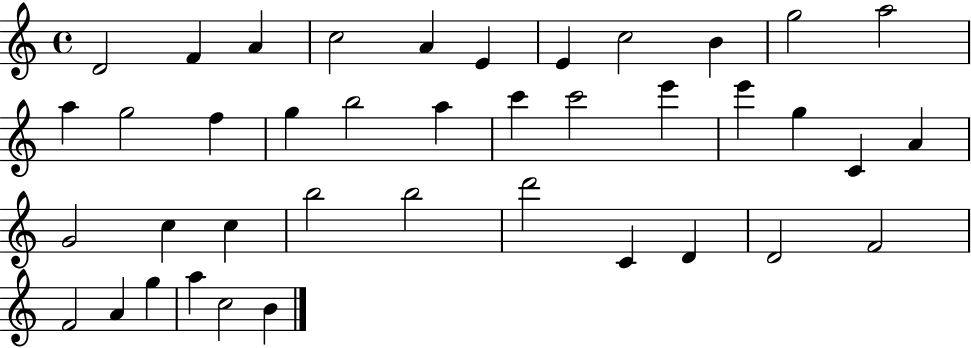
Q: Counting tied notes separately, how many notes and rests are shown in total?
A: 40